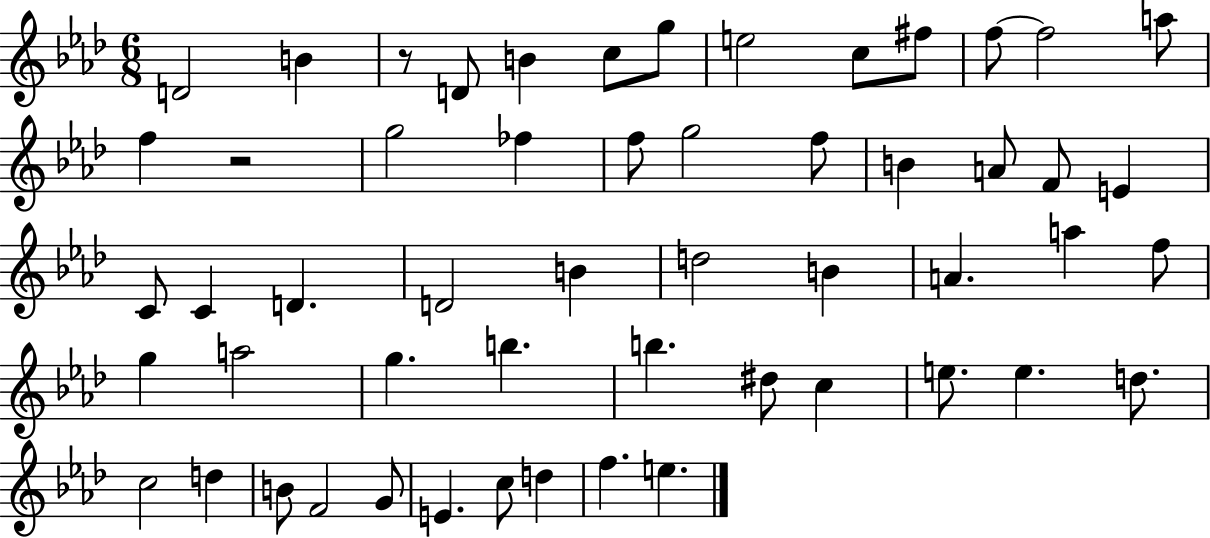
{
  \clef treble
  \numericTimeSignature
  \time 6/8
  \key aes \major
  d'2 b'4 | r8 d'8 b'4 c''8 g''8 | e''2 c''8 fis''8 | f''8~ f''2 a''8 | \break f''4 r2 | g''2 fes''4 | f''8 g''2 f''8 | b'4 a'8 f'8 e'4 | \break c'8 c'4 d'4. | d'2 b'4 | d''2 b'4 | a'4. a''4 f''8 | \break g''4 a''2 | g''4. b''4. | b''4. dis''8 c''4 | e''8. e''4. d''8. | \break c''2 d''4 | b'8 f'2 g'8 | e'4. c''8 d''4 | f''4. e''4. | \break \bar "|."
}